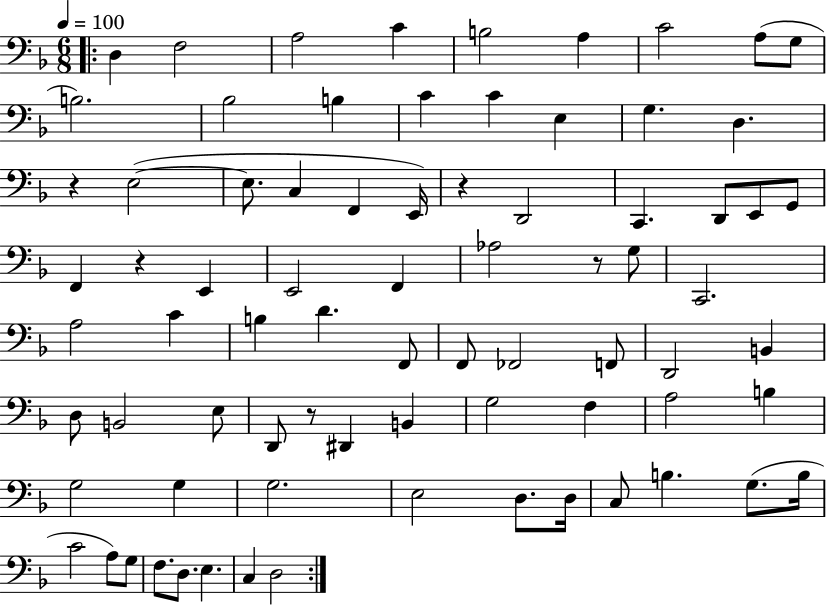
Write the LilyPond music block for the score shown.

{
  \clef bass
  \numericTimeSignature
  \time 6/8
  \key f \major
  \tempo 4 = 100
  \repeat volta 2 { \bar ".|:" d4 f2 | a2 c'4 | b2 a4 | c'2 a8( g8 | \break b2.) | bes2 b4 | c'4 c'4 e4 | g4. d4. | \break r4 e2~( | e8. c4 f,4 e,16) | r4 d,2 | c,4. d,8 e,8 g,8 | \break f,4 r4 e,4 | e,2 f,4 | aes2 r8 g8 | c,2. | \break a2 c'4 | b4 d'4. f,8 | f,8 fes,2 f,8 | d,2 b,4 | \break d8 b,2 e8 | d,8 r8 dis,4 b,4 | g2 f4 | a2 b4 | \break g2 g4 | g2. | e2 d8. d16 | c8 b4. g8.( b16 | \break c'2 a8) g8 | f8. d8. e4. | c4 d2 | }
}